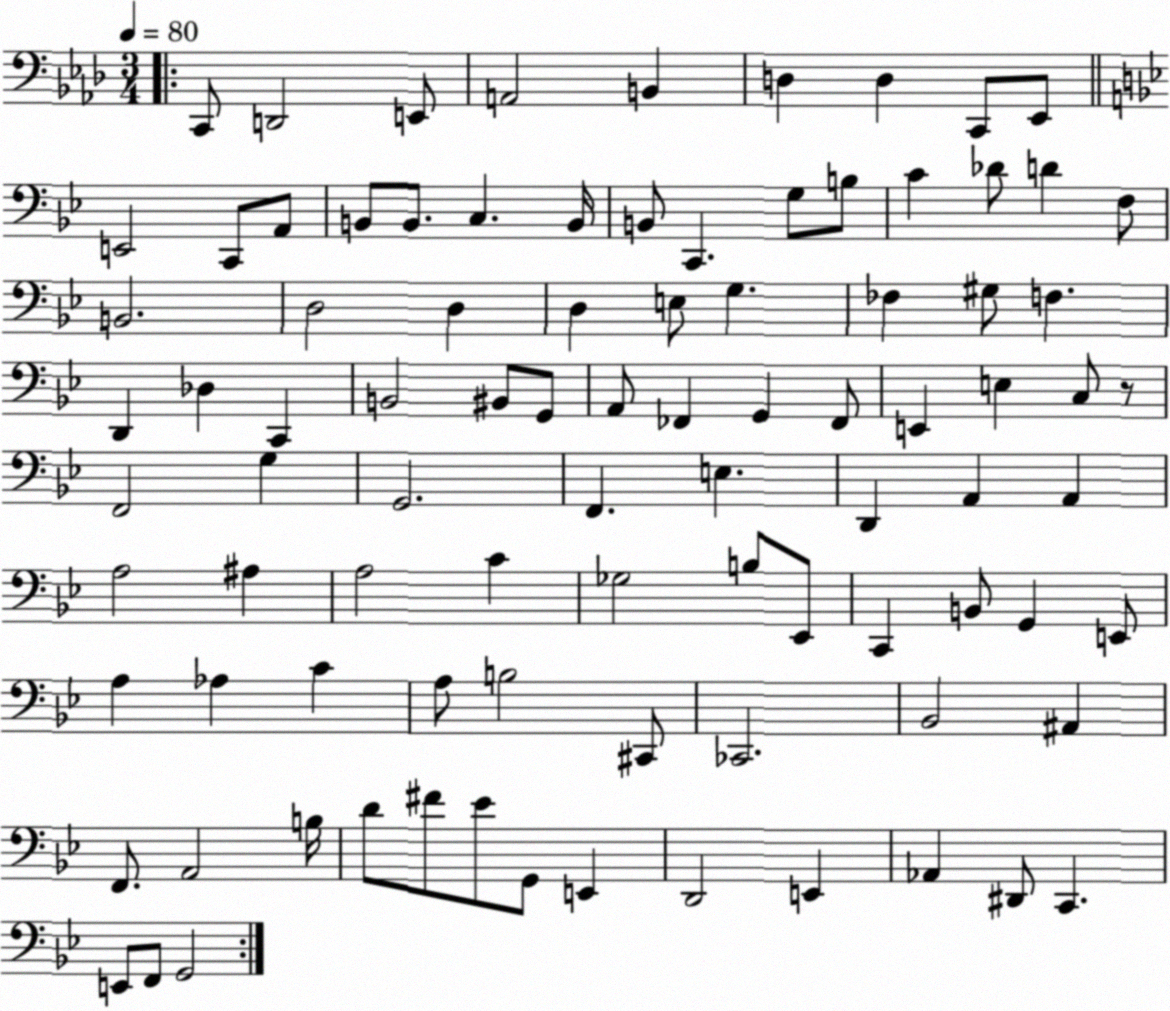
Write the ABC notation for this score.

X:1
T:
M:3/4
L:1/8
Q:1/4=80
K:Ab clef=bass
|: C,, =D,,4 =E,, | =A,,4 =B,,2 | =D,2 =D,2 C,, E,, ||
K:Bb clef=bass
=E,,4 C,, A,, | =B,, =B,,3/2 C,3 =B,,/2 | =B,, C,,3 G, =B, | C2 _D =D2 F, |
=B,,6 | D,4 D,2 | D,2 =E, G,3 | _F,2 ^G, =F,3 |
D,,2 _D,2 C,,2 | =B,,4 ^B,, G,, | A,, _F,,2 G,,2 _F,, | =E,,2 =E,2 C, z |
F,,4 G,2 | G,,6 | F,,3 =E,3 | D,,2 A,,2 A,,2 |
A,4 ^A,2 | A,4 C2 | _G,4 =B, E,, | C,,2 =B,, G,,2 =E,, |
A,2 _A,2 C2 | A, =B,4 ^C,, | _C,,6 | B,,4 ^A,,2 |
F,,3/2 A,,4 =B,/2 | D ^F E G,, =E,,2 | D,,4 =E,,2 | _A,,2 ^D,, C,,3 |
=E,, F,, G,,4 :|